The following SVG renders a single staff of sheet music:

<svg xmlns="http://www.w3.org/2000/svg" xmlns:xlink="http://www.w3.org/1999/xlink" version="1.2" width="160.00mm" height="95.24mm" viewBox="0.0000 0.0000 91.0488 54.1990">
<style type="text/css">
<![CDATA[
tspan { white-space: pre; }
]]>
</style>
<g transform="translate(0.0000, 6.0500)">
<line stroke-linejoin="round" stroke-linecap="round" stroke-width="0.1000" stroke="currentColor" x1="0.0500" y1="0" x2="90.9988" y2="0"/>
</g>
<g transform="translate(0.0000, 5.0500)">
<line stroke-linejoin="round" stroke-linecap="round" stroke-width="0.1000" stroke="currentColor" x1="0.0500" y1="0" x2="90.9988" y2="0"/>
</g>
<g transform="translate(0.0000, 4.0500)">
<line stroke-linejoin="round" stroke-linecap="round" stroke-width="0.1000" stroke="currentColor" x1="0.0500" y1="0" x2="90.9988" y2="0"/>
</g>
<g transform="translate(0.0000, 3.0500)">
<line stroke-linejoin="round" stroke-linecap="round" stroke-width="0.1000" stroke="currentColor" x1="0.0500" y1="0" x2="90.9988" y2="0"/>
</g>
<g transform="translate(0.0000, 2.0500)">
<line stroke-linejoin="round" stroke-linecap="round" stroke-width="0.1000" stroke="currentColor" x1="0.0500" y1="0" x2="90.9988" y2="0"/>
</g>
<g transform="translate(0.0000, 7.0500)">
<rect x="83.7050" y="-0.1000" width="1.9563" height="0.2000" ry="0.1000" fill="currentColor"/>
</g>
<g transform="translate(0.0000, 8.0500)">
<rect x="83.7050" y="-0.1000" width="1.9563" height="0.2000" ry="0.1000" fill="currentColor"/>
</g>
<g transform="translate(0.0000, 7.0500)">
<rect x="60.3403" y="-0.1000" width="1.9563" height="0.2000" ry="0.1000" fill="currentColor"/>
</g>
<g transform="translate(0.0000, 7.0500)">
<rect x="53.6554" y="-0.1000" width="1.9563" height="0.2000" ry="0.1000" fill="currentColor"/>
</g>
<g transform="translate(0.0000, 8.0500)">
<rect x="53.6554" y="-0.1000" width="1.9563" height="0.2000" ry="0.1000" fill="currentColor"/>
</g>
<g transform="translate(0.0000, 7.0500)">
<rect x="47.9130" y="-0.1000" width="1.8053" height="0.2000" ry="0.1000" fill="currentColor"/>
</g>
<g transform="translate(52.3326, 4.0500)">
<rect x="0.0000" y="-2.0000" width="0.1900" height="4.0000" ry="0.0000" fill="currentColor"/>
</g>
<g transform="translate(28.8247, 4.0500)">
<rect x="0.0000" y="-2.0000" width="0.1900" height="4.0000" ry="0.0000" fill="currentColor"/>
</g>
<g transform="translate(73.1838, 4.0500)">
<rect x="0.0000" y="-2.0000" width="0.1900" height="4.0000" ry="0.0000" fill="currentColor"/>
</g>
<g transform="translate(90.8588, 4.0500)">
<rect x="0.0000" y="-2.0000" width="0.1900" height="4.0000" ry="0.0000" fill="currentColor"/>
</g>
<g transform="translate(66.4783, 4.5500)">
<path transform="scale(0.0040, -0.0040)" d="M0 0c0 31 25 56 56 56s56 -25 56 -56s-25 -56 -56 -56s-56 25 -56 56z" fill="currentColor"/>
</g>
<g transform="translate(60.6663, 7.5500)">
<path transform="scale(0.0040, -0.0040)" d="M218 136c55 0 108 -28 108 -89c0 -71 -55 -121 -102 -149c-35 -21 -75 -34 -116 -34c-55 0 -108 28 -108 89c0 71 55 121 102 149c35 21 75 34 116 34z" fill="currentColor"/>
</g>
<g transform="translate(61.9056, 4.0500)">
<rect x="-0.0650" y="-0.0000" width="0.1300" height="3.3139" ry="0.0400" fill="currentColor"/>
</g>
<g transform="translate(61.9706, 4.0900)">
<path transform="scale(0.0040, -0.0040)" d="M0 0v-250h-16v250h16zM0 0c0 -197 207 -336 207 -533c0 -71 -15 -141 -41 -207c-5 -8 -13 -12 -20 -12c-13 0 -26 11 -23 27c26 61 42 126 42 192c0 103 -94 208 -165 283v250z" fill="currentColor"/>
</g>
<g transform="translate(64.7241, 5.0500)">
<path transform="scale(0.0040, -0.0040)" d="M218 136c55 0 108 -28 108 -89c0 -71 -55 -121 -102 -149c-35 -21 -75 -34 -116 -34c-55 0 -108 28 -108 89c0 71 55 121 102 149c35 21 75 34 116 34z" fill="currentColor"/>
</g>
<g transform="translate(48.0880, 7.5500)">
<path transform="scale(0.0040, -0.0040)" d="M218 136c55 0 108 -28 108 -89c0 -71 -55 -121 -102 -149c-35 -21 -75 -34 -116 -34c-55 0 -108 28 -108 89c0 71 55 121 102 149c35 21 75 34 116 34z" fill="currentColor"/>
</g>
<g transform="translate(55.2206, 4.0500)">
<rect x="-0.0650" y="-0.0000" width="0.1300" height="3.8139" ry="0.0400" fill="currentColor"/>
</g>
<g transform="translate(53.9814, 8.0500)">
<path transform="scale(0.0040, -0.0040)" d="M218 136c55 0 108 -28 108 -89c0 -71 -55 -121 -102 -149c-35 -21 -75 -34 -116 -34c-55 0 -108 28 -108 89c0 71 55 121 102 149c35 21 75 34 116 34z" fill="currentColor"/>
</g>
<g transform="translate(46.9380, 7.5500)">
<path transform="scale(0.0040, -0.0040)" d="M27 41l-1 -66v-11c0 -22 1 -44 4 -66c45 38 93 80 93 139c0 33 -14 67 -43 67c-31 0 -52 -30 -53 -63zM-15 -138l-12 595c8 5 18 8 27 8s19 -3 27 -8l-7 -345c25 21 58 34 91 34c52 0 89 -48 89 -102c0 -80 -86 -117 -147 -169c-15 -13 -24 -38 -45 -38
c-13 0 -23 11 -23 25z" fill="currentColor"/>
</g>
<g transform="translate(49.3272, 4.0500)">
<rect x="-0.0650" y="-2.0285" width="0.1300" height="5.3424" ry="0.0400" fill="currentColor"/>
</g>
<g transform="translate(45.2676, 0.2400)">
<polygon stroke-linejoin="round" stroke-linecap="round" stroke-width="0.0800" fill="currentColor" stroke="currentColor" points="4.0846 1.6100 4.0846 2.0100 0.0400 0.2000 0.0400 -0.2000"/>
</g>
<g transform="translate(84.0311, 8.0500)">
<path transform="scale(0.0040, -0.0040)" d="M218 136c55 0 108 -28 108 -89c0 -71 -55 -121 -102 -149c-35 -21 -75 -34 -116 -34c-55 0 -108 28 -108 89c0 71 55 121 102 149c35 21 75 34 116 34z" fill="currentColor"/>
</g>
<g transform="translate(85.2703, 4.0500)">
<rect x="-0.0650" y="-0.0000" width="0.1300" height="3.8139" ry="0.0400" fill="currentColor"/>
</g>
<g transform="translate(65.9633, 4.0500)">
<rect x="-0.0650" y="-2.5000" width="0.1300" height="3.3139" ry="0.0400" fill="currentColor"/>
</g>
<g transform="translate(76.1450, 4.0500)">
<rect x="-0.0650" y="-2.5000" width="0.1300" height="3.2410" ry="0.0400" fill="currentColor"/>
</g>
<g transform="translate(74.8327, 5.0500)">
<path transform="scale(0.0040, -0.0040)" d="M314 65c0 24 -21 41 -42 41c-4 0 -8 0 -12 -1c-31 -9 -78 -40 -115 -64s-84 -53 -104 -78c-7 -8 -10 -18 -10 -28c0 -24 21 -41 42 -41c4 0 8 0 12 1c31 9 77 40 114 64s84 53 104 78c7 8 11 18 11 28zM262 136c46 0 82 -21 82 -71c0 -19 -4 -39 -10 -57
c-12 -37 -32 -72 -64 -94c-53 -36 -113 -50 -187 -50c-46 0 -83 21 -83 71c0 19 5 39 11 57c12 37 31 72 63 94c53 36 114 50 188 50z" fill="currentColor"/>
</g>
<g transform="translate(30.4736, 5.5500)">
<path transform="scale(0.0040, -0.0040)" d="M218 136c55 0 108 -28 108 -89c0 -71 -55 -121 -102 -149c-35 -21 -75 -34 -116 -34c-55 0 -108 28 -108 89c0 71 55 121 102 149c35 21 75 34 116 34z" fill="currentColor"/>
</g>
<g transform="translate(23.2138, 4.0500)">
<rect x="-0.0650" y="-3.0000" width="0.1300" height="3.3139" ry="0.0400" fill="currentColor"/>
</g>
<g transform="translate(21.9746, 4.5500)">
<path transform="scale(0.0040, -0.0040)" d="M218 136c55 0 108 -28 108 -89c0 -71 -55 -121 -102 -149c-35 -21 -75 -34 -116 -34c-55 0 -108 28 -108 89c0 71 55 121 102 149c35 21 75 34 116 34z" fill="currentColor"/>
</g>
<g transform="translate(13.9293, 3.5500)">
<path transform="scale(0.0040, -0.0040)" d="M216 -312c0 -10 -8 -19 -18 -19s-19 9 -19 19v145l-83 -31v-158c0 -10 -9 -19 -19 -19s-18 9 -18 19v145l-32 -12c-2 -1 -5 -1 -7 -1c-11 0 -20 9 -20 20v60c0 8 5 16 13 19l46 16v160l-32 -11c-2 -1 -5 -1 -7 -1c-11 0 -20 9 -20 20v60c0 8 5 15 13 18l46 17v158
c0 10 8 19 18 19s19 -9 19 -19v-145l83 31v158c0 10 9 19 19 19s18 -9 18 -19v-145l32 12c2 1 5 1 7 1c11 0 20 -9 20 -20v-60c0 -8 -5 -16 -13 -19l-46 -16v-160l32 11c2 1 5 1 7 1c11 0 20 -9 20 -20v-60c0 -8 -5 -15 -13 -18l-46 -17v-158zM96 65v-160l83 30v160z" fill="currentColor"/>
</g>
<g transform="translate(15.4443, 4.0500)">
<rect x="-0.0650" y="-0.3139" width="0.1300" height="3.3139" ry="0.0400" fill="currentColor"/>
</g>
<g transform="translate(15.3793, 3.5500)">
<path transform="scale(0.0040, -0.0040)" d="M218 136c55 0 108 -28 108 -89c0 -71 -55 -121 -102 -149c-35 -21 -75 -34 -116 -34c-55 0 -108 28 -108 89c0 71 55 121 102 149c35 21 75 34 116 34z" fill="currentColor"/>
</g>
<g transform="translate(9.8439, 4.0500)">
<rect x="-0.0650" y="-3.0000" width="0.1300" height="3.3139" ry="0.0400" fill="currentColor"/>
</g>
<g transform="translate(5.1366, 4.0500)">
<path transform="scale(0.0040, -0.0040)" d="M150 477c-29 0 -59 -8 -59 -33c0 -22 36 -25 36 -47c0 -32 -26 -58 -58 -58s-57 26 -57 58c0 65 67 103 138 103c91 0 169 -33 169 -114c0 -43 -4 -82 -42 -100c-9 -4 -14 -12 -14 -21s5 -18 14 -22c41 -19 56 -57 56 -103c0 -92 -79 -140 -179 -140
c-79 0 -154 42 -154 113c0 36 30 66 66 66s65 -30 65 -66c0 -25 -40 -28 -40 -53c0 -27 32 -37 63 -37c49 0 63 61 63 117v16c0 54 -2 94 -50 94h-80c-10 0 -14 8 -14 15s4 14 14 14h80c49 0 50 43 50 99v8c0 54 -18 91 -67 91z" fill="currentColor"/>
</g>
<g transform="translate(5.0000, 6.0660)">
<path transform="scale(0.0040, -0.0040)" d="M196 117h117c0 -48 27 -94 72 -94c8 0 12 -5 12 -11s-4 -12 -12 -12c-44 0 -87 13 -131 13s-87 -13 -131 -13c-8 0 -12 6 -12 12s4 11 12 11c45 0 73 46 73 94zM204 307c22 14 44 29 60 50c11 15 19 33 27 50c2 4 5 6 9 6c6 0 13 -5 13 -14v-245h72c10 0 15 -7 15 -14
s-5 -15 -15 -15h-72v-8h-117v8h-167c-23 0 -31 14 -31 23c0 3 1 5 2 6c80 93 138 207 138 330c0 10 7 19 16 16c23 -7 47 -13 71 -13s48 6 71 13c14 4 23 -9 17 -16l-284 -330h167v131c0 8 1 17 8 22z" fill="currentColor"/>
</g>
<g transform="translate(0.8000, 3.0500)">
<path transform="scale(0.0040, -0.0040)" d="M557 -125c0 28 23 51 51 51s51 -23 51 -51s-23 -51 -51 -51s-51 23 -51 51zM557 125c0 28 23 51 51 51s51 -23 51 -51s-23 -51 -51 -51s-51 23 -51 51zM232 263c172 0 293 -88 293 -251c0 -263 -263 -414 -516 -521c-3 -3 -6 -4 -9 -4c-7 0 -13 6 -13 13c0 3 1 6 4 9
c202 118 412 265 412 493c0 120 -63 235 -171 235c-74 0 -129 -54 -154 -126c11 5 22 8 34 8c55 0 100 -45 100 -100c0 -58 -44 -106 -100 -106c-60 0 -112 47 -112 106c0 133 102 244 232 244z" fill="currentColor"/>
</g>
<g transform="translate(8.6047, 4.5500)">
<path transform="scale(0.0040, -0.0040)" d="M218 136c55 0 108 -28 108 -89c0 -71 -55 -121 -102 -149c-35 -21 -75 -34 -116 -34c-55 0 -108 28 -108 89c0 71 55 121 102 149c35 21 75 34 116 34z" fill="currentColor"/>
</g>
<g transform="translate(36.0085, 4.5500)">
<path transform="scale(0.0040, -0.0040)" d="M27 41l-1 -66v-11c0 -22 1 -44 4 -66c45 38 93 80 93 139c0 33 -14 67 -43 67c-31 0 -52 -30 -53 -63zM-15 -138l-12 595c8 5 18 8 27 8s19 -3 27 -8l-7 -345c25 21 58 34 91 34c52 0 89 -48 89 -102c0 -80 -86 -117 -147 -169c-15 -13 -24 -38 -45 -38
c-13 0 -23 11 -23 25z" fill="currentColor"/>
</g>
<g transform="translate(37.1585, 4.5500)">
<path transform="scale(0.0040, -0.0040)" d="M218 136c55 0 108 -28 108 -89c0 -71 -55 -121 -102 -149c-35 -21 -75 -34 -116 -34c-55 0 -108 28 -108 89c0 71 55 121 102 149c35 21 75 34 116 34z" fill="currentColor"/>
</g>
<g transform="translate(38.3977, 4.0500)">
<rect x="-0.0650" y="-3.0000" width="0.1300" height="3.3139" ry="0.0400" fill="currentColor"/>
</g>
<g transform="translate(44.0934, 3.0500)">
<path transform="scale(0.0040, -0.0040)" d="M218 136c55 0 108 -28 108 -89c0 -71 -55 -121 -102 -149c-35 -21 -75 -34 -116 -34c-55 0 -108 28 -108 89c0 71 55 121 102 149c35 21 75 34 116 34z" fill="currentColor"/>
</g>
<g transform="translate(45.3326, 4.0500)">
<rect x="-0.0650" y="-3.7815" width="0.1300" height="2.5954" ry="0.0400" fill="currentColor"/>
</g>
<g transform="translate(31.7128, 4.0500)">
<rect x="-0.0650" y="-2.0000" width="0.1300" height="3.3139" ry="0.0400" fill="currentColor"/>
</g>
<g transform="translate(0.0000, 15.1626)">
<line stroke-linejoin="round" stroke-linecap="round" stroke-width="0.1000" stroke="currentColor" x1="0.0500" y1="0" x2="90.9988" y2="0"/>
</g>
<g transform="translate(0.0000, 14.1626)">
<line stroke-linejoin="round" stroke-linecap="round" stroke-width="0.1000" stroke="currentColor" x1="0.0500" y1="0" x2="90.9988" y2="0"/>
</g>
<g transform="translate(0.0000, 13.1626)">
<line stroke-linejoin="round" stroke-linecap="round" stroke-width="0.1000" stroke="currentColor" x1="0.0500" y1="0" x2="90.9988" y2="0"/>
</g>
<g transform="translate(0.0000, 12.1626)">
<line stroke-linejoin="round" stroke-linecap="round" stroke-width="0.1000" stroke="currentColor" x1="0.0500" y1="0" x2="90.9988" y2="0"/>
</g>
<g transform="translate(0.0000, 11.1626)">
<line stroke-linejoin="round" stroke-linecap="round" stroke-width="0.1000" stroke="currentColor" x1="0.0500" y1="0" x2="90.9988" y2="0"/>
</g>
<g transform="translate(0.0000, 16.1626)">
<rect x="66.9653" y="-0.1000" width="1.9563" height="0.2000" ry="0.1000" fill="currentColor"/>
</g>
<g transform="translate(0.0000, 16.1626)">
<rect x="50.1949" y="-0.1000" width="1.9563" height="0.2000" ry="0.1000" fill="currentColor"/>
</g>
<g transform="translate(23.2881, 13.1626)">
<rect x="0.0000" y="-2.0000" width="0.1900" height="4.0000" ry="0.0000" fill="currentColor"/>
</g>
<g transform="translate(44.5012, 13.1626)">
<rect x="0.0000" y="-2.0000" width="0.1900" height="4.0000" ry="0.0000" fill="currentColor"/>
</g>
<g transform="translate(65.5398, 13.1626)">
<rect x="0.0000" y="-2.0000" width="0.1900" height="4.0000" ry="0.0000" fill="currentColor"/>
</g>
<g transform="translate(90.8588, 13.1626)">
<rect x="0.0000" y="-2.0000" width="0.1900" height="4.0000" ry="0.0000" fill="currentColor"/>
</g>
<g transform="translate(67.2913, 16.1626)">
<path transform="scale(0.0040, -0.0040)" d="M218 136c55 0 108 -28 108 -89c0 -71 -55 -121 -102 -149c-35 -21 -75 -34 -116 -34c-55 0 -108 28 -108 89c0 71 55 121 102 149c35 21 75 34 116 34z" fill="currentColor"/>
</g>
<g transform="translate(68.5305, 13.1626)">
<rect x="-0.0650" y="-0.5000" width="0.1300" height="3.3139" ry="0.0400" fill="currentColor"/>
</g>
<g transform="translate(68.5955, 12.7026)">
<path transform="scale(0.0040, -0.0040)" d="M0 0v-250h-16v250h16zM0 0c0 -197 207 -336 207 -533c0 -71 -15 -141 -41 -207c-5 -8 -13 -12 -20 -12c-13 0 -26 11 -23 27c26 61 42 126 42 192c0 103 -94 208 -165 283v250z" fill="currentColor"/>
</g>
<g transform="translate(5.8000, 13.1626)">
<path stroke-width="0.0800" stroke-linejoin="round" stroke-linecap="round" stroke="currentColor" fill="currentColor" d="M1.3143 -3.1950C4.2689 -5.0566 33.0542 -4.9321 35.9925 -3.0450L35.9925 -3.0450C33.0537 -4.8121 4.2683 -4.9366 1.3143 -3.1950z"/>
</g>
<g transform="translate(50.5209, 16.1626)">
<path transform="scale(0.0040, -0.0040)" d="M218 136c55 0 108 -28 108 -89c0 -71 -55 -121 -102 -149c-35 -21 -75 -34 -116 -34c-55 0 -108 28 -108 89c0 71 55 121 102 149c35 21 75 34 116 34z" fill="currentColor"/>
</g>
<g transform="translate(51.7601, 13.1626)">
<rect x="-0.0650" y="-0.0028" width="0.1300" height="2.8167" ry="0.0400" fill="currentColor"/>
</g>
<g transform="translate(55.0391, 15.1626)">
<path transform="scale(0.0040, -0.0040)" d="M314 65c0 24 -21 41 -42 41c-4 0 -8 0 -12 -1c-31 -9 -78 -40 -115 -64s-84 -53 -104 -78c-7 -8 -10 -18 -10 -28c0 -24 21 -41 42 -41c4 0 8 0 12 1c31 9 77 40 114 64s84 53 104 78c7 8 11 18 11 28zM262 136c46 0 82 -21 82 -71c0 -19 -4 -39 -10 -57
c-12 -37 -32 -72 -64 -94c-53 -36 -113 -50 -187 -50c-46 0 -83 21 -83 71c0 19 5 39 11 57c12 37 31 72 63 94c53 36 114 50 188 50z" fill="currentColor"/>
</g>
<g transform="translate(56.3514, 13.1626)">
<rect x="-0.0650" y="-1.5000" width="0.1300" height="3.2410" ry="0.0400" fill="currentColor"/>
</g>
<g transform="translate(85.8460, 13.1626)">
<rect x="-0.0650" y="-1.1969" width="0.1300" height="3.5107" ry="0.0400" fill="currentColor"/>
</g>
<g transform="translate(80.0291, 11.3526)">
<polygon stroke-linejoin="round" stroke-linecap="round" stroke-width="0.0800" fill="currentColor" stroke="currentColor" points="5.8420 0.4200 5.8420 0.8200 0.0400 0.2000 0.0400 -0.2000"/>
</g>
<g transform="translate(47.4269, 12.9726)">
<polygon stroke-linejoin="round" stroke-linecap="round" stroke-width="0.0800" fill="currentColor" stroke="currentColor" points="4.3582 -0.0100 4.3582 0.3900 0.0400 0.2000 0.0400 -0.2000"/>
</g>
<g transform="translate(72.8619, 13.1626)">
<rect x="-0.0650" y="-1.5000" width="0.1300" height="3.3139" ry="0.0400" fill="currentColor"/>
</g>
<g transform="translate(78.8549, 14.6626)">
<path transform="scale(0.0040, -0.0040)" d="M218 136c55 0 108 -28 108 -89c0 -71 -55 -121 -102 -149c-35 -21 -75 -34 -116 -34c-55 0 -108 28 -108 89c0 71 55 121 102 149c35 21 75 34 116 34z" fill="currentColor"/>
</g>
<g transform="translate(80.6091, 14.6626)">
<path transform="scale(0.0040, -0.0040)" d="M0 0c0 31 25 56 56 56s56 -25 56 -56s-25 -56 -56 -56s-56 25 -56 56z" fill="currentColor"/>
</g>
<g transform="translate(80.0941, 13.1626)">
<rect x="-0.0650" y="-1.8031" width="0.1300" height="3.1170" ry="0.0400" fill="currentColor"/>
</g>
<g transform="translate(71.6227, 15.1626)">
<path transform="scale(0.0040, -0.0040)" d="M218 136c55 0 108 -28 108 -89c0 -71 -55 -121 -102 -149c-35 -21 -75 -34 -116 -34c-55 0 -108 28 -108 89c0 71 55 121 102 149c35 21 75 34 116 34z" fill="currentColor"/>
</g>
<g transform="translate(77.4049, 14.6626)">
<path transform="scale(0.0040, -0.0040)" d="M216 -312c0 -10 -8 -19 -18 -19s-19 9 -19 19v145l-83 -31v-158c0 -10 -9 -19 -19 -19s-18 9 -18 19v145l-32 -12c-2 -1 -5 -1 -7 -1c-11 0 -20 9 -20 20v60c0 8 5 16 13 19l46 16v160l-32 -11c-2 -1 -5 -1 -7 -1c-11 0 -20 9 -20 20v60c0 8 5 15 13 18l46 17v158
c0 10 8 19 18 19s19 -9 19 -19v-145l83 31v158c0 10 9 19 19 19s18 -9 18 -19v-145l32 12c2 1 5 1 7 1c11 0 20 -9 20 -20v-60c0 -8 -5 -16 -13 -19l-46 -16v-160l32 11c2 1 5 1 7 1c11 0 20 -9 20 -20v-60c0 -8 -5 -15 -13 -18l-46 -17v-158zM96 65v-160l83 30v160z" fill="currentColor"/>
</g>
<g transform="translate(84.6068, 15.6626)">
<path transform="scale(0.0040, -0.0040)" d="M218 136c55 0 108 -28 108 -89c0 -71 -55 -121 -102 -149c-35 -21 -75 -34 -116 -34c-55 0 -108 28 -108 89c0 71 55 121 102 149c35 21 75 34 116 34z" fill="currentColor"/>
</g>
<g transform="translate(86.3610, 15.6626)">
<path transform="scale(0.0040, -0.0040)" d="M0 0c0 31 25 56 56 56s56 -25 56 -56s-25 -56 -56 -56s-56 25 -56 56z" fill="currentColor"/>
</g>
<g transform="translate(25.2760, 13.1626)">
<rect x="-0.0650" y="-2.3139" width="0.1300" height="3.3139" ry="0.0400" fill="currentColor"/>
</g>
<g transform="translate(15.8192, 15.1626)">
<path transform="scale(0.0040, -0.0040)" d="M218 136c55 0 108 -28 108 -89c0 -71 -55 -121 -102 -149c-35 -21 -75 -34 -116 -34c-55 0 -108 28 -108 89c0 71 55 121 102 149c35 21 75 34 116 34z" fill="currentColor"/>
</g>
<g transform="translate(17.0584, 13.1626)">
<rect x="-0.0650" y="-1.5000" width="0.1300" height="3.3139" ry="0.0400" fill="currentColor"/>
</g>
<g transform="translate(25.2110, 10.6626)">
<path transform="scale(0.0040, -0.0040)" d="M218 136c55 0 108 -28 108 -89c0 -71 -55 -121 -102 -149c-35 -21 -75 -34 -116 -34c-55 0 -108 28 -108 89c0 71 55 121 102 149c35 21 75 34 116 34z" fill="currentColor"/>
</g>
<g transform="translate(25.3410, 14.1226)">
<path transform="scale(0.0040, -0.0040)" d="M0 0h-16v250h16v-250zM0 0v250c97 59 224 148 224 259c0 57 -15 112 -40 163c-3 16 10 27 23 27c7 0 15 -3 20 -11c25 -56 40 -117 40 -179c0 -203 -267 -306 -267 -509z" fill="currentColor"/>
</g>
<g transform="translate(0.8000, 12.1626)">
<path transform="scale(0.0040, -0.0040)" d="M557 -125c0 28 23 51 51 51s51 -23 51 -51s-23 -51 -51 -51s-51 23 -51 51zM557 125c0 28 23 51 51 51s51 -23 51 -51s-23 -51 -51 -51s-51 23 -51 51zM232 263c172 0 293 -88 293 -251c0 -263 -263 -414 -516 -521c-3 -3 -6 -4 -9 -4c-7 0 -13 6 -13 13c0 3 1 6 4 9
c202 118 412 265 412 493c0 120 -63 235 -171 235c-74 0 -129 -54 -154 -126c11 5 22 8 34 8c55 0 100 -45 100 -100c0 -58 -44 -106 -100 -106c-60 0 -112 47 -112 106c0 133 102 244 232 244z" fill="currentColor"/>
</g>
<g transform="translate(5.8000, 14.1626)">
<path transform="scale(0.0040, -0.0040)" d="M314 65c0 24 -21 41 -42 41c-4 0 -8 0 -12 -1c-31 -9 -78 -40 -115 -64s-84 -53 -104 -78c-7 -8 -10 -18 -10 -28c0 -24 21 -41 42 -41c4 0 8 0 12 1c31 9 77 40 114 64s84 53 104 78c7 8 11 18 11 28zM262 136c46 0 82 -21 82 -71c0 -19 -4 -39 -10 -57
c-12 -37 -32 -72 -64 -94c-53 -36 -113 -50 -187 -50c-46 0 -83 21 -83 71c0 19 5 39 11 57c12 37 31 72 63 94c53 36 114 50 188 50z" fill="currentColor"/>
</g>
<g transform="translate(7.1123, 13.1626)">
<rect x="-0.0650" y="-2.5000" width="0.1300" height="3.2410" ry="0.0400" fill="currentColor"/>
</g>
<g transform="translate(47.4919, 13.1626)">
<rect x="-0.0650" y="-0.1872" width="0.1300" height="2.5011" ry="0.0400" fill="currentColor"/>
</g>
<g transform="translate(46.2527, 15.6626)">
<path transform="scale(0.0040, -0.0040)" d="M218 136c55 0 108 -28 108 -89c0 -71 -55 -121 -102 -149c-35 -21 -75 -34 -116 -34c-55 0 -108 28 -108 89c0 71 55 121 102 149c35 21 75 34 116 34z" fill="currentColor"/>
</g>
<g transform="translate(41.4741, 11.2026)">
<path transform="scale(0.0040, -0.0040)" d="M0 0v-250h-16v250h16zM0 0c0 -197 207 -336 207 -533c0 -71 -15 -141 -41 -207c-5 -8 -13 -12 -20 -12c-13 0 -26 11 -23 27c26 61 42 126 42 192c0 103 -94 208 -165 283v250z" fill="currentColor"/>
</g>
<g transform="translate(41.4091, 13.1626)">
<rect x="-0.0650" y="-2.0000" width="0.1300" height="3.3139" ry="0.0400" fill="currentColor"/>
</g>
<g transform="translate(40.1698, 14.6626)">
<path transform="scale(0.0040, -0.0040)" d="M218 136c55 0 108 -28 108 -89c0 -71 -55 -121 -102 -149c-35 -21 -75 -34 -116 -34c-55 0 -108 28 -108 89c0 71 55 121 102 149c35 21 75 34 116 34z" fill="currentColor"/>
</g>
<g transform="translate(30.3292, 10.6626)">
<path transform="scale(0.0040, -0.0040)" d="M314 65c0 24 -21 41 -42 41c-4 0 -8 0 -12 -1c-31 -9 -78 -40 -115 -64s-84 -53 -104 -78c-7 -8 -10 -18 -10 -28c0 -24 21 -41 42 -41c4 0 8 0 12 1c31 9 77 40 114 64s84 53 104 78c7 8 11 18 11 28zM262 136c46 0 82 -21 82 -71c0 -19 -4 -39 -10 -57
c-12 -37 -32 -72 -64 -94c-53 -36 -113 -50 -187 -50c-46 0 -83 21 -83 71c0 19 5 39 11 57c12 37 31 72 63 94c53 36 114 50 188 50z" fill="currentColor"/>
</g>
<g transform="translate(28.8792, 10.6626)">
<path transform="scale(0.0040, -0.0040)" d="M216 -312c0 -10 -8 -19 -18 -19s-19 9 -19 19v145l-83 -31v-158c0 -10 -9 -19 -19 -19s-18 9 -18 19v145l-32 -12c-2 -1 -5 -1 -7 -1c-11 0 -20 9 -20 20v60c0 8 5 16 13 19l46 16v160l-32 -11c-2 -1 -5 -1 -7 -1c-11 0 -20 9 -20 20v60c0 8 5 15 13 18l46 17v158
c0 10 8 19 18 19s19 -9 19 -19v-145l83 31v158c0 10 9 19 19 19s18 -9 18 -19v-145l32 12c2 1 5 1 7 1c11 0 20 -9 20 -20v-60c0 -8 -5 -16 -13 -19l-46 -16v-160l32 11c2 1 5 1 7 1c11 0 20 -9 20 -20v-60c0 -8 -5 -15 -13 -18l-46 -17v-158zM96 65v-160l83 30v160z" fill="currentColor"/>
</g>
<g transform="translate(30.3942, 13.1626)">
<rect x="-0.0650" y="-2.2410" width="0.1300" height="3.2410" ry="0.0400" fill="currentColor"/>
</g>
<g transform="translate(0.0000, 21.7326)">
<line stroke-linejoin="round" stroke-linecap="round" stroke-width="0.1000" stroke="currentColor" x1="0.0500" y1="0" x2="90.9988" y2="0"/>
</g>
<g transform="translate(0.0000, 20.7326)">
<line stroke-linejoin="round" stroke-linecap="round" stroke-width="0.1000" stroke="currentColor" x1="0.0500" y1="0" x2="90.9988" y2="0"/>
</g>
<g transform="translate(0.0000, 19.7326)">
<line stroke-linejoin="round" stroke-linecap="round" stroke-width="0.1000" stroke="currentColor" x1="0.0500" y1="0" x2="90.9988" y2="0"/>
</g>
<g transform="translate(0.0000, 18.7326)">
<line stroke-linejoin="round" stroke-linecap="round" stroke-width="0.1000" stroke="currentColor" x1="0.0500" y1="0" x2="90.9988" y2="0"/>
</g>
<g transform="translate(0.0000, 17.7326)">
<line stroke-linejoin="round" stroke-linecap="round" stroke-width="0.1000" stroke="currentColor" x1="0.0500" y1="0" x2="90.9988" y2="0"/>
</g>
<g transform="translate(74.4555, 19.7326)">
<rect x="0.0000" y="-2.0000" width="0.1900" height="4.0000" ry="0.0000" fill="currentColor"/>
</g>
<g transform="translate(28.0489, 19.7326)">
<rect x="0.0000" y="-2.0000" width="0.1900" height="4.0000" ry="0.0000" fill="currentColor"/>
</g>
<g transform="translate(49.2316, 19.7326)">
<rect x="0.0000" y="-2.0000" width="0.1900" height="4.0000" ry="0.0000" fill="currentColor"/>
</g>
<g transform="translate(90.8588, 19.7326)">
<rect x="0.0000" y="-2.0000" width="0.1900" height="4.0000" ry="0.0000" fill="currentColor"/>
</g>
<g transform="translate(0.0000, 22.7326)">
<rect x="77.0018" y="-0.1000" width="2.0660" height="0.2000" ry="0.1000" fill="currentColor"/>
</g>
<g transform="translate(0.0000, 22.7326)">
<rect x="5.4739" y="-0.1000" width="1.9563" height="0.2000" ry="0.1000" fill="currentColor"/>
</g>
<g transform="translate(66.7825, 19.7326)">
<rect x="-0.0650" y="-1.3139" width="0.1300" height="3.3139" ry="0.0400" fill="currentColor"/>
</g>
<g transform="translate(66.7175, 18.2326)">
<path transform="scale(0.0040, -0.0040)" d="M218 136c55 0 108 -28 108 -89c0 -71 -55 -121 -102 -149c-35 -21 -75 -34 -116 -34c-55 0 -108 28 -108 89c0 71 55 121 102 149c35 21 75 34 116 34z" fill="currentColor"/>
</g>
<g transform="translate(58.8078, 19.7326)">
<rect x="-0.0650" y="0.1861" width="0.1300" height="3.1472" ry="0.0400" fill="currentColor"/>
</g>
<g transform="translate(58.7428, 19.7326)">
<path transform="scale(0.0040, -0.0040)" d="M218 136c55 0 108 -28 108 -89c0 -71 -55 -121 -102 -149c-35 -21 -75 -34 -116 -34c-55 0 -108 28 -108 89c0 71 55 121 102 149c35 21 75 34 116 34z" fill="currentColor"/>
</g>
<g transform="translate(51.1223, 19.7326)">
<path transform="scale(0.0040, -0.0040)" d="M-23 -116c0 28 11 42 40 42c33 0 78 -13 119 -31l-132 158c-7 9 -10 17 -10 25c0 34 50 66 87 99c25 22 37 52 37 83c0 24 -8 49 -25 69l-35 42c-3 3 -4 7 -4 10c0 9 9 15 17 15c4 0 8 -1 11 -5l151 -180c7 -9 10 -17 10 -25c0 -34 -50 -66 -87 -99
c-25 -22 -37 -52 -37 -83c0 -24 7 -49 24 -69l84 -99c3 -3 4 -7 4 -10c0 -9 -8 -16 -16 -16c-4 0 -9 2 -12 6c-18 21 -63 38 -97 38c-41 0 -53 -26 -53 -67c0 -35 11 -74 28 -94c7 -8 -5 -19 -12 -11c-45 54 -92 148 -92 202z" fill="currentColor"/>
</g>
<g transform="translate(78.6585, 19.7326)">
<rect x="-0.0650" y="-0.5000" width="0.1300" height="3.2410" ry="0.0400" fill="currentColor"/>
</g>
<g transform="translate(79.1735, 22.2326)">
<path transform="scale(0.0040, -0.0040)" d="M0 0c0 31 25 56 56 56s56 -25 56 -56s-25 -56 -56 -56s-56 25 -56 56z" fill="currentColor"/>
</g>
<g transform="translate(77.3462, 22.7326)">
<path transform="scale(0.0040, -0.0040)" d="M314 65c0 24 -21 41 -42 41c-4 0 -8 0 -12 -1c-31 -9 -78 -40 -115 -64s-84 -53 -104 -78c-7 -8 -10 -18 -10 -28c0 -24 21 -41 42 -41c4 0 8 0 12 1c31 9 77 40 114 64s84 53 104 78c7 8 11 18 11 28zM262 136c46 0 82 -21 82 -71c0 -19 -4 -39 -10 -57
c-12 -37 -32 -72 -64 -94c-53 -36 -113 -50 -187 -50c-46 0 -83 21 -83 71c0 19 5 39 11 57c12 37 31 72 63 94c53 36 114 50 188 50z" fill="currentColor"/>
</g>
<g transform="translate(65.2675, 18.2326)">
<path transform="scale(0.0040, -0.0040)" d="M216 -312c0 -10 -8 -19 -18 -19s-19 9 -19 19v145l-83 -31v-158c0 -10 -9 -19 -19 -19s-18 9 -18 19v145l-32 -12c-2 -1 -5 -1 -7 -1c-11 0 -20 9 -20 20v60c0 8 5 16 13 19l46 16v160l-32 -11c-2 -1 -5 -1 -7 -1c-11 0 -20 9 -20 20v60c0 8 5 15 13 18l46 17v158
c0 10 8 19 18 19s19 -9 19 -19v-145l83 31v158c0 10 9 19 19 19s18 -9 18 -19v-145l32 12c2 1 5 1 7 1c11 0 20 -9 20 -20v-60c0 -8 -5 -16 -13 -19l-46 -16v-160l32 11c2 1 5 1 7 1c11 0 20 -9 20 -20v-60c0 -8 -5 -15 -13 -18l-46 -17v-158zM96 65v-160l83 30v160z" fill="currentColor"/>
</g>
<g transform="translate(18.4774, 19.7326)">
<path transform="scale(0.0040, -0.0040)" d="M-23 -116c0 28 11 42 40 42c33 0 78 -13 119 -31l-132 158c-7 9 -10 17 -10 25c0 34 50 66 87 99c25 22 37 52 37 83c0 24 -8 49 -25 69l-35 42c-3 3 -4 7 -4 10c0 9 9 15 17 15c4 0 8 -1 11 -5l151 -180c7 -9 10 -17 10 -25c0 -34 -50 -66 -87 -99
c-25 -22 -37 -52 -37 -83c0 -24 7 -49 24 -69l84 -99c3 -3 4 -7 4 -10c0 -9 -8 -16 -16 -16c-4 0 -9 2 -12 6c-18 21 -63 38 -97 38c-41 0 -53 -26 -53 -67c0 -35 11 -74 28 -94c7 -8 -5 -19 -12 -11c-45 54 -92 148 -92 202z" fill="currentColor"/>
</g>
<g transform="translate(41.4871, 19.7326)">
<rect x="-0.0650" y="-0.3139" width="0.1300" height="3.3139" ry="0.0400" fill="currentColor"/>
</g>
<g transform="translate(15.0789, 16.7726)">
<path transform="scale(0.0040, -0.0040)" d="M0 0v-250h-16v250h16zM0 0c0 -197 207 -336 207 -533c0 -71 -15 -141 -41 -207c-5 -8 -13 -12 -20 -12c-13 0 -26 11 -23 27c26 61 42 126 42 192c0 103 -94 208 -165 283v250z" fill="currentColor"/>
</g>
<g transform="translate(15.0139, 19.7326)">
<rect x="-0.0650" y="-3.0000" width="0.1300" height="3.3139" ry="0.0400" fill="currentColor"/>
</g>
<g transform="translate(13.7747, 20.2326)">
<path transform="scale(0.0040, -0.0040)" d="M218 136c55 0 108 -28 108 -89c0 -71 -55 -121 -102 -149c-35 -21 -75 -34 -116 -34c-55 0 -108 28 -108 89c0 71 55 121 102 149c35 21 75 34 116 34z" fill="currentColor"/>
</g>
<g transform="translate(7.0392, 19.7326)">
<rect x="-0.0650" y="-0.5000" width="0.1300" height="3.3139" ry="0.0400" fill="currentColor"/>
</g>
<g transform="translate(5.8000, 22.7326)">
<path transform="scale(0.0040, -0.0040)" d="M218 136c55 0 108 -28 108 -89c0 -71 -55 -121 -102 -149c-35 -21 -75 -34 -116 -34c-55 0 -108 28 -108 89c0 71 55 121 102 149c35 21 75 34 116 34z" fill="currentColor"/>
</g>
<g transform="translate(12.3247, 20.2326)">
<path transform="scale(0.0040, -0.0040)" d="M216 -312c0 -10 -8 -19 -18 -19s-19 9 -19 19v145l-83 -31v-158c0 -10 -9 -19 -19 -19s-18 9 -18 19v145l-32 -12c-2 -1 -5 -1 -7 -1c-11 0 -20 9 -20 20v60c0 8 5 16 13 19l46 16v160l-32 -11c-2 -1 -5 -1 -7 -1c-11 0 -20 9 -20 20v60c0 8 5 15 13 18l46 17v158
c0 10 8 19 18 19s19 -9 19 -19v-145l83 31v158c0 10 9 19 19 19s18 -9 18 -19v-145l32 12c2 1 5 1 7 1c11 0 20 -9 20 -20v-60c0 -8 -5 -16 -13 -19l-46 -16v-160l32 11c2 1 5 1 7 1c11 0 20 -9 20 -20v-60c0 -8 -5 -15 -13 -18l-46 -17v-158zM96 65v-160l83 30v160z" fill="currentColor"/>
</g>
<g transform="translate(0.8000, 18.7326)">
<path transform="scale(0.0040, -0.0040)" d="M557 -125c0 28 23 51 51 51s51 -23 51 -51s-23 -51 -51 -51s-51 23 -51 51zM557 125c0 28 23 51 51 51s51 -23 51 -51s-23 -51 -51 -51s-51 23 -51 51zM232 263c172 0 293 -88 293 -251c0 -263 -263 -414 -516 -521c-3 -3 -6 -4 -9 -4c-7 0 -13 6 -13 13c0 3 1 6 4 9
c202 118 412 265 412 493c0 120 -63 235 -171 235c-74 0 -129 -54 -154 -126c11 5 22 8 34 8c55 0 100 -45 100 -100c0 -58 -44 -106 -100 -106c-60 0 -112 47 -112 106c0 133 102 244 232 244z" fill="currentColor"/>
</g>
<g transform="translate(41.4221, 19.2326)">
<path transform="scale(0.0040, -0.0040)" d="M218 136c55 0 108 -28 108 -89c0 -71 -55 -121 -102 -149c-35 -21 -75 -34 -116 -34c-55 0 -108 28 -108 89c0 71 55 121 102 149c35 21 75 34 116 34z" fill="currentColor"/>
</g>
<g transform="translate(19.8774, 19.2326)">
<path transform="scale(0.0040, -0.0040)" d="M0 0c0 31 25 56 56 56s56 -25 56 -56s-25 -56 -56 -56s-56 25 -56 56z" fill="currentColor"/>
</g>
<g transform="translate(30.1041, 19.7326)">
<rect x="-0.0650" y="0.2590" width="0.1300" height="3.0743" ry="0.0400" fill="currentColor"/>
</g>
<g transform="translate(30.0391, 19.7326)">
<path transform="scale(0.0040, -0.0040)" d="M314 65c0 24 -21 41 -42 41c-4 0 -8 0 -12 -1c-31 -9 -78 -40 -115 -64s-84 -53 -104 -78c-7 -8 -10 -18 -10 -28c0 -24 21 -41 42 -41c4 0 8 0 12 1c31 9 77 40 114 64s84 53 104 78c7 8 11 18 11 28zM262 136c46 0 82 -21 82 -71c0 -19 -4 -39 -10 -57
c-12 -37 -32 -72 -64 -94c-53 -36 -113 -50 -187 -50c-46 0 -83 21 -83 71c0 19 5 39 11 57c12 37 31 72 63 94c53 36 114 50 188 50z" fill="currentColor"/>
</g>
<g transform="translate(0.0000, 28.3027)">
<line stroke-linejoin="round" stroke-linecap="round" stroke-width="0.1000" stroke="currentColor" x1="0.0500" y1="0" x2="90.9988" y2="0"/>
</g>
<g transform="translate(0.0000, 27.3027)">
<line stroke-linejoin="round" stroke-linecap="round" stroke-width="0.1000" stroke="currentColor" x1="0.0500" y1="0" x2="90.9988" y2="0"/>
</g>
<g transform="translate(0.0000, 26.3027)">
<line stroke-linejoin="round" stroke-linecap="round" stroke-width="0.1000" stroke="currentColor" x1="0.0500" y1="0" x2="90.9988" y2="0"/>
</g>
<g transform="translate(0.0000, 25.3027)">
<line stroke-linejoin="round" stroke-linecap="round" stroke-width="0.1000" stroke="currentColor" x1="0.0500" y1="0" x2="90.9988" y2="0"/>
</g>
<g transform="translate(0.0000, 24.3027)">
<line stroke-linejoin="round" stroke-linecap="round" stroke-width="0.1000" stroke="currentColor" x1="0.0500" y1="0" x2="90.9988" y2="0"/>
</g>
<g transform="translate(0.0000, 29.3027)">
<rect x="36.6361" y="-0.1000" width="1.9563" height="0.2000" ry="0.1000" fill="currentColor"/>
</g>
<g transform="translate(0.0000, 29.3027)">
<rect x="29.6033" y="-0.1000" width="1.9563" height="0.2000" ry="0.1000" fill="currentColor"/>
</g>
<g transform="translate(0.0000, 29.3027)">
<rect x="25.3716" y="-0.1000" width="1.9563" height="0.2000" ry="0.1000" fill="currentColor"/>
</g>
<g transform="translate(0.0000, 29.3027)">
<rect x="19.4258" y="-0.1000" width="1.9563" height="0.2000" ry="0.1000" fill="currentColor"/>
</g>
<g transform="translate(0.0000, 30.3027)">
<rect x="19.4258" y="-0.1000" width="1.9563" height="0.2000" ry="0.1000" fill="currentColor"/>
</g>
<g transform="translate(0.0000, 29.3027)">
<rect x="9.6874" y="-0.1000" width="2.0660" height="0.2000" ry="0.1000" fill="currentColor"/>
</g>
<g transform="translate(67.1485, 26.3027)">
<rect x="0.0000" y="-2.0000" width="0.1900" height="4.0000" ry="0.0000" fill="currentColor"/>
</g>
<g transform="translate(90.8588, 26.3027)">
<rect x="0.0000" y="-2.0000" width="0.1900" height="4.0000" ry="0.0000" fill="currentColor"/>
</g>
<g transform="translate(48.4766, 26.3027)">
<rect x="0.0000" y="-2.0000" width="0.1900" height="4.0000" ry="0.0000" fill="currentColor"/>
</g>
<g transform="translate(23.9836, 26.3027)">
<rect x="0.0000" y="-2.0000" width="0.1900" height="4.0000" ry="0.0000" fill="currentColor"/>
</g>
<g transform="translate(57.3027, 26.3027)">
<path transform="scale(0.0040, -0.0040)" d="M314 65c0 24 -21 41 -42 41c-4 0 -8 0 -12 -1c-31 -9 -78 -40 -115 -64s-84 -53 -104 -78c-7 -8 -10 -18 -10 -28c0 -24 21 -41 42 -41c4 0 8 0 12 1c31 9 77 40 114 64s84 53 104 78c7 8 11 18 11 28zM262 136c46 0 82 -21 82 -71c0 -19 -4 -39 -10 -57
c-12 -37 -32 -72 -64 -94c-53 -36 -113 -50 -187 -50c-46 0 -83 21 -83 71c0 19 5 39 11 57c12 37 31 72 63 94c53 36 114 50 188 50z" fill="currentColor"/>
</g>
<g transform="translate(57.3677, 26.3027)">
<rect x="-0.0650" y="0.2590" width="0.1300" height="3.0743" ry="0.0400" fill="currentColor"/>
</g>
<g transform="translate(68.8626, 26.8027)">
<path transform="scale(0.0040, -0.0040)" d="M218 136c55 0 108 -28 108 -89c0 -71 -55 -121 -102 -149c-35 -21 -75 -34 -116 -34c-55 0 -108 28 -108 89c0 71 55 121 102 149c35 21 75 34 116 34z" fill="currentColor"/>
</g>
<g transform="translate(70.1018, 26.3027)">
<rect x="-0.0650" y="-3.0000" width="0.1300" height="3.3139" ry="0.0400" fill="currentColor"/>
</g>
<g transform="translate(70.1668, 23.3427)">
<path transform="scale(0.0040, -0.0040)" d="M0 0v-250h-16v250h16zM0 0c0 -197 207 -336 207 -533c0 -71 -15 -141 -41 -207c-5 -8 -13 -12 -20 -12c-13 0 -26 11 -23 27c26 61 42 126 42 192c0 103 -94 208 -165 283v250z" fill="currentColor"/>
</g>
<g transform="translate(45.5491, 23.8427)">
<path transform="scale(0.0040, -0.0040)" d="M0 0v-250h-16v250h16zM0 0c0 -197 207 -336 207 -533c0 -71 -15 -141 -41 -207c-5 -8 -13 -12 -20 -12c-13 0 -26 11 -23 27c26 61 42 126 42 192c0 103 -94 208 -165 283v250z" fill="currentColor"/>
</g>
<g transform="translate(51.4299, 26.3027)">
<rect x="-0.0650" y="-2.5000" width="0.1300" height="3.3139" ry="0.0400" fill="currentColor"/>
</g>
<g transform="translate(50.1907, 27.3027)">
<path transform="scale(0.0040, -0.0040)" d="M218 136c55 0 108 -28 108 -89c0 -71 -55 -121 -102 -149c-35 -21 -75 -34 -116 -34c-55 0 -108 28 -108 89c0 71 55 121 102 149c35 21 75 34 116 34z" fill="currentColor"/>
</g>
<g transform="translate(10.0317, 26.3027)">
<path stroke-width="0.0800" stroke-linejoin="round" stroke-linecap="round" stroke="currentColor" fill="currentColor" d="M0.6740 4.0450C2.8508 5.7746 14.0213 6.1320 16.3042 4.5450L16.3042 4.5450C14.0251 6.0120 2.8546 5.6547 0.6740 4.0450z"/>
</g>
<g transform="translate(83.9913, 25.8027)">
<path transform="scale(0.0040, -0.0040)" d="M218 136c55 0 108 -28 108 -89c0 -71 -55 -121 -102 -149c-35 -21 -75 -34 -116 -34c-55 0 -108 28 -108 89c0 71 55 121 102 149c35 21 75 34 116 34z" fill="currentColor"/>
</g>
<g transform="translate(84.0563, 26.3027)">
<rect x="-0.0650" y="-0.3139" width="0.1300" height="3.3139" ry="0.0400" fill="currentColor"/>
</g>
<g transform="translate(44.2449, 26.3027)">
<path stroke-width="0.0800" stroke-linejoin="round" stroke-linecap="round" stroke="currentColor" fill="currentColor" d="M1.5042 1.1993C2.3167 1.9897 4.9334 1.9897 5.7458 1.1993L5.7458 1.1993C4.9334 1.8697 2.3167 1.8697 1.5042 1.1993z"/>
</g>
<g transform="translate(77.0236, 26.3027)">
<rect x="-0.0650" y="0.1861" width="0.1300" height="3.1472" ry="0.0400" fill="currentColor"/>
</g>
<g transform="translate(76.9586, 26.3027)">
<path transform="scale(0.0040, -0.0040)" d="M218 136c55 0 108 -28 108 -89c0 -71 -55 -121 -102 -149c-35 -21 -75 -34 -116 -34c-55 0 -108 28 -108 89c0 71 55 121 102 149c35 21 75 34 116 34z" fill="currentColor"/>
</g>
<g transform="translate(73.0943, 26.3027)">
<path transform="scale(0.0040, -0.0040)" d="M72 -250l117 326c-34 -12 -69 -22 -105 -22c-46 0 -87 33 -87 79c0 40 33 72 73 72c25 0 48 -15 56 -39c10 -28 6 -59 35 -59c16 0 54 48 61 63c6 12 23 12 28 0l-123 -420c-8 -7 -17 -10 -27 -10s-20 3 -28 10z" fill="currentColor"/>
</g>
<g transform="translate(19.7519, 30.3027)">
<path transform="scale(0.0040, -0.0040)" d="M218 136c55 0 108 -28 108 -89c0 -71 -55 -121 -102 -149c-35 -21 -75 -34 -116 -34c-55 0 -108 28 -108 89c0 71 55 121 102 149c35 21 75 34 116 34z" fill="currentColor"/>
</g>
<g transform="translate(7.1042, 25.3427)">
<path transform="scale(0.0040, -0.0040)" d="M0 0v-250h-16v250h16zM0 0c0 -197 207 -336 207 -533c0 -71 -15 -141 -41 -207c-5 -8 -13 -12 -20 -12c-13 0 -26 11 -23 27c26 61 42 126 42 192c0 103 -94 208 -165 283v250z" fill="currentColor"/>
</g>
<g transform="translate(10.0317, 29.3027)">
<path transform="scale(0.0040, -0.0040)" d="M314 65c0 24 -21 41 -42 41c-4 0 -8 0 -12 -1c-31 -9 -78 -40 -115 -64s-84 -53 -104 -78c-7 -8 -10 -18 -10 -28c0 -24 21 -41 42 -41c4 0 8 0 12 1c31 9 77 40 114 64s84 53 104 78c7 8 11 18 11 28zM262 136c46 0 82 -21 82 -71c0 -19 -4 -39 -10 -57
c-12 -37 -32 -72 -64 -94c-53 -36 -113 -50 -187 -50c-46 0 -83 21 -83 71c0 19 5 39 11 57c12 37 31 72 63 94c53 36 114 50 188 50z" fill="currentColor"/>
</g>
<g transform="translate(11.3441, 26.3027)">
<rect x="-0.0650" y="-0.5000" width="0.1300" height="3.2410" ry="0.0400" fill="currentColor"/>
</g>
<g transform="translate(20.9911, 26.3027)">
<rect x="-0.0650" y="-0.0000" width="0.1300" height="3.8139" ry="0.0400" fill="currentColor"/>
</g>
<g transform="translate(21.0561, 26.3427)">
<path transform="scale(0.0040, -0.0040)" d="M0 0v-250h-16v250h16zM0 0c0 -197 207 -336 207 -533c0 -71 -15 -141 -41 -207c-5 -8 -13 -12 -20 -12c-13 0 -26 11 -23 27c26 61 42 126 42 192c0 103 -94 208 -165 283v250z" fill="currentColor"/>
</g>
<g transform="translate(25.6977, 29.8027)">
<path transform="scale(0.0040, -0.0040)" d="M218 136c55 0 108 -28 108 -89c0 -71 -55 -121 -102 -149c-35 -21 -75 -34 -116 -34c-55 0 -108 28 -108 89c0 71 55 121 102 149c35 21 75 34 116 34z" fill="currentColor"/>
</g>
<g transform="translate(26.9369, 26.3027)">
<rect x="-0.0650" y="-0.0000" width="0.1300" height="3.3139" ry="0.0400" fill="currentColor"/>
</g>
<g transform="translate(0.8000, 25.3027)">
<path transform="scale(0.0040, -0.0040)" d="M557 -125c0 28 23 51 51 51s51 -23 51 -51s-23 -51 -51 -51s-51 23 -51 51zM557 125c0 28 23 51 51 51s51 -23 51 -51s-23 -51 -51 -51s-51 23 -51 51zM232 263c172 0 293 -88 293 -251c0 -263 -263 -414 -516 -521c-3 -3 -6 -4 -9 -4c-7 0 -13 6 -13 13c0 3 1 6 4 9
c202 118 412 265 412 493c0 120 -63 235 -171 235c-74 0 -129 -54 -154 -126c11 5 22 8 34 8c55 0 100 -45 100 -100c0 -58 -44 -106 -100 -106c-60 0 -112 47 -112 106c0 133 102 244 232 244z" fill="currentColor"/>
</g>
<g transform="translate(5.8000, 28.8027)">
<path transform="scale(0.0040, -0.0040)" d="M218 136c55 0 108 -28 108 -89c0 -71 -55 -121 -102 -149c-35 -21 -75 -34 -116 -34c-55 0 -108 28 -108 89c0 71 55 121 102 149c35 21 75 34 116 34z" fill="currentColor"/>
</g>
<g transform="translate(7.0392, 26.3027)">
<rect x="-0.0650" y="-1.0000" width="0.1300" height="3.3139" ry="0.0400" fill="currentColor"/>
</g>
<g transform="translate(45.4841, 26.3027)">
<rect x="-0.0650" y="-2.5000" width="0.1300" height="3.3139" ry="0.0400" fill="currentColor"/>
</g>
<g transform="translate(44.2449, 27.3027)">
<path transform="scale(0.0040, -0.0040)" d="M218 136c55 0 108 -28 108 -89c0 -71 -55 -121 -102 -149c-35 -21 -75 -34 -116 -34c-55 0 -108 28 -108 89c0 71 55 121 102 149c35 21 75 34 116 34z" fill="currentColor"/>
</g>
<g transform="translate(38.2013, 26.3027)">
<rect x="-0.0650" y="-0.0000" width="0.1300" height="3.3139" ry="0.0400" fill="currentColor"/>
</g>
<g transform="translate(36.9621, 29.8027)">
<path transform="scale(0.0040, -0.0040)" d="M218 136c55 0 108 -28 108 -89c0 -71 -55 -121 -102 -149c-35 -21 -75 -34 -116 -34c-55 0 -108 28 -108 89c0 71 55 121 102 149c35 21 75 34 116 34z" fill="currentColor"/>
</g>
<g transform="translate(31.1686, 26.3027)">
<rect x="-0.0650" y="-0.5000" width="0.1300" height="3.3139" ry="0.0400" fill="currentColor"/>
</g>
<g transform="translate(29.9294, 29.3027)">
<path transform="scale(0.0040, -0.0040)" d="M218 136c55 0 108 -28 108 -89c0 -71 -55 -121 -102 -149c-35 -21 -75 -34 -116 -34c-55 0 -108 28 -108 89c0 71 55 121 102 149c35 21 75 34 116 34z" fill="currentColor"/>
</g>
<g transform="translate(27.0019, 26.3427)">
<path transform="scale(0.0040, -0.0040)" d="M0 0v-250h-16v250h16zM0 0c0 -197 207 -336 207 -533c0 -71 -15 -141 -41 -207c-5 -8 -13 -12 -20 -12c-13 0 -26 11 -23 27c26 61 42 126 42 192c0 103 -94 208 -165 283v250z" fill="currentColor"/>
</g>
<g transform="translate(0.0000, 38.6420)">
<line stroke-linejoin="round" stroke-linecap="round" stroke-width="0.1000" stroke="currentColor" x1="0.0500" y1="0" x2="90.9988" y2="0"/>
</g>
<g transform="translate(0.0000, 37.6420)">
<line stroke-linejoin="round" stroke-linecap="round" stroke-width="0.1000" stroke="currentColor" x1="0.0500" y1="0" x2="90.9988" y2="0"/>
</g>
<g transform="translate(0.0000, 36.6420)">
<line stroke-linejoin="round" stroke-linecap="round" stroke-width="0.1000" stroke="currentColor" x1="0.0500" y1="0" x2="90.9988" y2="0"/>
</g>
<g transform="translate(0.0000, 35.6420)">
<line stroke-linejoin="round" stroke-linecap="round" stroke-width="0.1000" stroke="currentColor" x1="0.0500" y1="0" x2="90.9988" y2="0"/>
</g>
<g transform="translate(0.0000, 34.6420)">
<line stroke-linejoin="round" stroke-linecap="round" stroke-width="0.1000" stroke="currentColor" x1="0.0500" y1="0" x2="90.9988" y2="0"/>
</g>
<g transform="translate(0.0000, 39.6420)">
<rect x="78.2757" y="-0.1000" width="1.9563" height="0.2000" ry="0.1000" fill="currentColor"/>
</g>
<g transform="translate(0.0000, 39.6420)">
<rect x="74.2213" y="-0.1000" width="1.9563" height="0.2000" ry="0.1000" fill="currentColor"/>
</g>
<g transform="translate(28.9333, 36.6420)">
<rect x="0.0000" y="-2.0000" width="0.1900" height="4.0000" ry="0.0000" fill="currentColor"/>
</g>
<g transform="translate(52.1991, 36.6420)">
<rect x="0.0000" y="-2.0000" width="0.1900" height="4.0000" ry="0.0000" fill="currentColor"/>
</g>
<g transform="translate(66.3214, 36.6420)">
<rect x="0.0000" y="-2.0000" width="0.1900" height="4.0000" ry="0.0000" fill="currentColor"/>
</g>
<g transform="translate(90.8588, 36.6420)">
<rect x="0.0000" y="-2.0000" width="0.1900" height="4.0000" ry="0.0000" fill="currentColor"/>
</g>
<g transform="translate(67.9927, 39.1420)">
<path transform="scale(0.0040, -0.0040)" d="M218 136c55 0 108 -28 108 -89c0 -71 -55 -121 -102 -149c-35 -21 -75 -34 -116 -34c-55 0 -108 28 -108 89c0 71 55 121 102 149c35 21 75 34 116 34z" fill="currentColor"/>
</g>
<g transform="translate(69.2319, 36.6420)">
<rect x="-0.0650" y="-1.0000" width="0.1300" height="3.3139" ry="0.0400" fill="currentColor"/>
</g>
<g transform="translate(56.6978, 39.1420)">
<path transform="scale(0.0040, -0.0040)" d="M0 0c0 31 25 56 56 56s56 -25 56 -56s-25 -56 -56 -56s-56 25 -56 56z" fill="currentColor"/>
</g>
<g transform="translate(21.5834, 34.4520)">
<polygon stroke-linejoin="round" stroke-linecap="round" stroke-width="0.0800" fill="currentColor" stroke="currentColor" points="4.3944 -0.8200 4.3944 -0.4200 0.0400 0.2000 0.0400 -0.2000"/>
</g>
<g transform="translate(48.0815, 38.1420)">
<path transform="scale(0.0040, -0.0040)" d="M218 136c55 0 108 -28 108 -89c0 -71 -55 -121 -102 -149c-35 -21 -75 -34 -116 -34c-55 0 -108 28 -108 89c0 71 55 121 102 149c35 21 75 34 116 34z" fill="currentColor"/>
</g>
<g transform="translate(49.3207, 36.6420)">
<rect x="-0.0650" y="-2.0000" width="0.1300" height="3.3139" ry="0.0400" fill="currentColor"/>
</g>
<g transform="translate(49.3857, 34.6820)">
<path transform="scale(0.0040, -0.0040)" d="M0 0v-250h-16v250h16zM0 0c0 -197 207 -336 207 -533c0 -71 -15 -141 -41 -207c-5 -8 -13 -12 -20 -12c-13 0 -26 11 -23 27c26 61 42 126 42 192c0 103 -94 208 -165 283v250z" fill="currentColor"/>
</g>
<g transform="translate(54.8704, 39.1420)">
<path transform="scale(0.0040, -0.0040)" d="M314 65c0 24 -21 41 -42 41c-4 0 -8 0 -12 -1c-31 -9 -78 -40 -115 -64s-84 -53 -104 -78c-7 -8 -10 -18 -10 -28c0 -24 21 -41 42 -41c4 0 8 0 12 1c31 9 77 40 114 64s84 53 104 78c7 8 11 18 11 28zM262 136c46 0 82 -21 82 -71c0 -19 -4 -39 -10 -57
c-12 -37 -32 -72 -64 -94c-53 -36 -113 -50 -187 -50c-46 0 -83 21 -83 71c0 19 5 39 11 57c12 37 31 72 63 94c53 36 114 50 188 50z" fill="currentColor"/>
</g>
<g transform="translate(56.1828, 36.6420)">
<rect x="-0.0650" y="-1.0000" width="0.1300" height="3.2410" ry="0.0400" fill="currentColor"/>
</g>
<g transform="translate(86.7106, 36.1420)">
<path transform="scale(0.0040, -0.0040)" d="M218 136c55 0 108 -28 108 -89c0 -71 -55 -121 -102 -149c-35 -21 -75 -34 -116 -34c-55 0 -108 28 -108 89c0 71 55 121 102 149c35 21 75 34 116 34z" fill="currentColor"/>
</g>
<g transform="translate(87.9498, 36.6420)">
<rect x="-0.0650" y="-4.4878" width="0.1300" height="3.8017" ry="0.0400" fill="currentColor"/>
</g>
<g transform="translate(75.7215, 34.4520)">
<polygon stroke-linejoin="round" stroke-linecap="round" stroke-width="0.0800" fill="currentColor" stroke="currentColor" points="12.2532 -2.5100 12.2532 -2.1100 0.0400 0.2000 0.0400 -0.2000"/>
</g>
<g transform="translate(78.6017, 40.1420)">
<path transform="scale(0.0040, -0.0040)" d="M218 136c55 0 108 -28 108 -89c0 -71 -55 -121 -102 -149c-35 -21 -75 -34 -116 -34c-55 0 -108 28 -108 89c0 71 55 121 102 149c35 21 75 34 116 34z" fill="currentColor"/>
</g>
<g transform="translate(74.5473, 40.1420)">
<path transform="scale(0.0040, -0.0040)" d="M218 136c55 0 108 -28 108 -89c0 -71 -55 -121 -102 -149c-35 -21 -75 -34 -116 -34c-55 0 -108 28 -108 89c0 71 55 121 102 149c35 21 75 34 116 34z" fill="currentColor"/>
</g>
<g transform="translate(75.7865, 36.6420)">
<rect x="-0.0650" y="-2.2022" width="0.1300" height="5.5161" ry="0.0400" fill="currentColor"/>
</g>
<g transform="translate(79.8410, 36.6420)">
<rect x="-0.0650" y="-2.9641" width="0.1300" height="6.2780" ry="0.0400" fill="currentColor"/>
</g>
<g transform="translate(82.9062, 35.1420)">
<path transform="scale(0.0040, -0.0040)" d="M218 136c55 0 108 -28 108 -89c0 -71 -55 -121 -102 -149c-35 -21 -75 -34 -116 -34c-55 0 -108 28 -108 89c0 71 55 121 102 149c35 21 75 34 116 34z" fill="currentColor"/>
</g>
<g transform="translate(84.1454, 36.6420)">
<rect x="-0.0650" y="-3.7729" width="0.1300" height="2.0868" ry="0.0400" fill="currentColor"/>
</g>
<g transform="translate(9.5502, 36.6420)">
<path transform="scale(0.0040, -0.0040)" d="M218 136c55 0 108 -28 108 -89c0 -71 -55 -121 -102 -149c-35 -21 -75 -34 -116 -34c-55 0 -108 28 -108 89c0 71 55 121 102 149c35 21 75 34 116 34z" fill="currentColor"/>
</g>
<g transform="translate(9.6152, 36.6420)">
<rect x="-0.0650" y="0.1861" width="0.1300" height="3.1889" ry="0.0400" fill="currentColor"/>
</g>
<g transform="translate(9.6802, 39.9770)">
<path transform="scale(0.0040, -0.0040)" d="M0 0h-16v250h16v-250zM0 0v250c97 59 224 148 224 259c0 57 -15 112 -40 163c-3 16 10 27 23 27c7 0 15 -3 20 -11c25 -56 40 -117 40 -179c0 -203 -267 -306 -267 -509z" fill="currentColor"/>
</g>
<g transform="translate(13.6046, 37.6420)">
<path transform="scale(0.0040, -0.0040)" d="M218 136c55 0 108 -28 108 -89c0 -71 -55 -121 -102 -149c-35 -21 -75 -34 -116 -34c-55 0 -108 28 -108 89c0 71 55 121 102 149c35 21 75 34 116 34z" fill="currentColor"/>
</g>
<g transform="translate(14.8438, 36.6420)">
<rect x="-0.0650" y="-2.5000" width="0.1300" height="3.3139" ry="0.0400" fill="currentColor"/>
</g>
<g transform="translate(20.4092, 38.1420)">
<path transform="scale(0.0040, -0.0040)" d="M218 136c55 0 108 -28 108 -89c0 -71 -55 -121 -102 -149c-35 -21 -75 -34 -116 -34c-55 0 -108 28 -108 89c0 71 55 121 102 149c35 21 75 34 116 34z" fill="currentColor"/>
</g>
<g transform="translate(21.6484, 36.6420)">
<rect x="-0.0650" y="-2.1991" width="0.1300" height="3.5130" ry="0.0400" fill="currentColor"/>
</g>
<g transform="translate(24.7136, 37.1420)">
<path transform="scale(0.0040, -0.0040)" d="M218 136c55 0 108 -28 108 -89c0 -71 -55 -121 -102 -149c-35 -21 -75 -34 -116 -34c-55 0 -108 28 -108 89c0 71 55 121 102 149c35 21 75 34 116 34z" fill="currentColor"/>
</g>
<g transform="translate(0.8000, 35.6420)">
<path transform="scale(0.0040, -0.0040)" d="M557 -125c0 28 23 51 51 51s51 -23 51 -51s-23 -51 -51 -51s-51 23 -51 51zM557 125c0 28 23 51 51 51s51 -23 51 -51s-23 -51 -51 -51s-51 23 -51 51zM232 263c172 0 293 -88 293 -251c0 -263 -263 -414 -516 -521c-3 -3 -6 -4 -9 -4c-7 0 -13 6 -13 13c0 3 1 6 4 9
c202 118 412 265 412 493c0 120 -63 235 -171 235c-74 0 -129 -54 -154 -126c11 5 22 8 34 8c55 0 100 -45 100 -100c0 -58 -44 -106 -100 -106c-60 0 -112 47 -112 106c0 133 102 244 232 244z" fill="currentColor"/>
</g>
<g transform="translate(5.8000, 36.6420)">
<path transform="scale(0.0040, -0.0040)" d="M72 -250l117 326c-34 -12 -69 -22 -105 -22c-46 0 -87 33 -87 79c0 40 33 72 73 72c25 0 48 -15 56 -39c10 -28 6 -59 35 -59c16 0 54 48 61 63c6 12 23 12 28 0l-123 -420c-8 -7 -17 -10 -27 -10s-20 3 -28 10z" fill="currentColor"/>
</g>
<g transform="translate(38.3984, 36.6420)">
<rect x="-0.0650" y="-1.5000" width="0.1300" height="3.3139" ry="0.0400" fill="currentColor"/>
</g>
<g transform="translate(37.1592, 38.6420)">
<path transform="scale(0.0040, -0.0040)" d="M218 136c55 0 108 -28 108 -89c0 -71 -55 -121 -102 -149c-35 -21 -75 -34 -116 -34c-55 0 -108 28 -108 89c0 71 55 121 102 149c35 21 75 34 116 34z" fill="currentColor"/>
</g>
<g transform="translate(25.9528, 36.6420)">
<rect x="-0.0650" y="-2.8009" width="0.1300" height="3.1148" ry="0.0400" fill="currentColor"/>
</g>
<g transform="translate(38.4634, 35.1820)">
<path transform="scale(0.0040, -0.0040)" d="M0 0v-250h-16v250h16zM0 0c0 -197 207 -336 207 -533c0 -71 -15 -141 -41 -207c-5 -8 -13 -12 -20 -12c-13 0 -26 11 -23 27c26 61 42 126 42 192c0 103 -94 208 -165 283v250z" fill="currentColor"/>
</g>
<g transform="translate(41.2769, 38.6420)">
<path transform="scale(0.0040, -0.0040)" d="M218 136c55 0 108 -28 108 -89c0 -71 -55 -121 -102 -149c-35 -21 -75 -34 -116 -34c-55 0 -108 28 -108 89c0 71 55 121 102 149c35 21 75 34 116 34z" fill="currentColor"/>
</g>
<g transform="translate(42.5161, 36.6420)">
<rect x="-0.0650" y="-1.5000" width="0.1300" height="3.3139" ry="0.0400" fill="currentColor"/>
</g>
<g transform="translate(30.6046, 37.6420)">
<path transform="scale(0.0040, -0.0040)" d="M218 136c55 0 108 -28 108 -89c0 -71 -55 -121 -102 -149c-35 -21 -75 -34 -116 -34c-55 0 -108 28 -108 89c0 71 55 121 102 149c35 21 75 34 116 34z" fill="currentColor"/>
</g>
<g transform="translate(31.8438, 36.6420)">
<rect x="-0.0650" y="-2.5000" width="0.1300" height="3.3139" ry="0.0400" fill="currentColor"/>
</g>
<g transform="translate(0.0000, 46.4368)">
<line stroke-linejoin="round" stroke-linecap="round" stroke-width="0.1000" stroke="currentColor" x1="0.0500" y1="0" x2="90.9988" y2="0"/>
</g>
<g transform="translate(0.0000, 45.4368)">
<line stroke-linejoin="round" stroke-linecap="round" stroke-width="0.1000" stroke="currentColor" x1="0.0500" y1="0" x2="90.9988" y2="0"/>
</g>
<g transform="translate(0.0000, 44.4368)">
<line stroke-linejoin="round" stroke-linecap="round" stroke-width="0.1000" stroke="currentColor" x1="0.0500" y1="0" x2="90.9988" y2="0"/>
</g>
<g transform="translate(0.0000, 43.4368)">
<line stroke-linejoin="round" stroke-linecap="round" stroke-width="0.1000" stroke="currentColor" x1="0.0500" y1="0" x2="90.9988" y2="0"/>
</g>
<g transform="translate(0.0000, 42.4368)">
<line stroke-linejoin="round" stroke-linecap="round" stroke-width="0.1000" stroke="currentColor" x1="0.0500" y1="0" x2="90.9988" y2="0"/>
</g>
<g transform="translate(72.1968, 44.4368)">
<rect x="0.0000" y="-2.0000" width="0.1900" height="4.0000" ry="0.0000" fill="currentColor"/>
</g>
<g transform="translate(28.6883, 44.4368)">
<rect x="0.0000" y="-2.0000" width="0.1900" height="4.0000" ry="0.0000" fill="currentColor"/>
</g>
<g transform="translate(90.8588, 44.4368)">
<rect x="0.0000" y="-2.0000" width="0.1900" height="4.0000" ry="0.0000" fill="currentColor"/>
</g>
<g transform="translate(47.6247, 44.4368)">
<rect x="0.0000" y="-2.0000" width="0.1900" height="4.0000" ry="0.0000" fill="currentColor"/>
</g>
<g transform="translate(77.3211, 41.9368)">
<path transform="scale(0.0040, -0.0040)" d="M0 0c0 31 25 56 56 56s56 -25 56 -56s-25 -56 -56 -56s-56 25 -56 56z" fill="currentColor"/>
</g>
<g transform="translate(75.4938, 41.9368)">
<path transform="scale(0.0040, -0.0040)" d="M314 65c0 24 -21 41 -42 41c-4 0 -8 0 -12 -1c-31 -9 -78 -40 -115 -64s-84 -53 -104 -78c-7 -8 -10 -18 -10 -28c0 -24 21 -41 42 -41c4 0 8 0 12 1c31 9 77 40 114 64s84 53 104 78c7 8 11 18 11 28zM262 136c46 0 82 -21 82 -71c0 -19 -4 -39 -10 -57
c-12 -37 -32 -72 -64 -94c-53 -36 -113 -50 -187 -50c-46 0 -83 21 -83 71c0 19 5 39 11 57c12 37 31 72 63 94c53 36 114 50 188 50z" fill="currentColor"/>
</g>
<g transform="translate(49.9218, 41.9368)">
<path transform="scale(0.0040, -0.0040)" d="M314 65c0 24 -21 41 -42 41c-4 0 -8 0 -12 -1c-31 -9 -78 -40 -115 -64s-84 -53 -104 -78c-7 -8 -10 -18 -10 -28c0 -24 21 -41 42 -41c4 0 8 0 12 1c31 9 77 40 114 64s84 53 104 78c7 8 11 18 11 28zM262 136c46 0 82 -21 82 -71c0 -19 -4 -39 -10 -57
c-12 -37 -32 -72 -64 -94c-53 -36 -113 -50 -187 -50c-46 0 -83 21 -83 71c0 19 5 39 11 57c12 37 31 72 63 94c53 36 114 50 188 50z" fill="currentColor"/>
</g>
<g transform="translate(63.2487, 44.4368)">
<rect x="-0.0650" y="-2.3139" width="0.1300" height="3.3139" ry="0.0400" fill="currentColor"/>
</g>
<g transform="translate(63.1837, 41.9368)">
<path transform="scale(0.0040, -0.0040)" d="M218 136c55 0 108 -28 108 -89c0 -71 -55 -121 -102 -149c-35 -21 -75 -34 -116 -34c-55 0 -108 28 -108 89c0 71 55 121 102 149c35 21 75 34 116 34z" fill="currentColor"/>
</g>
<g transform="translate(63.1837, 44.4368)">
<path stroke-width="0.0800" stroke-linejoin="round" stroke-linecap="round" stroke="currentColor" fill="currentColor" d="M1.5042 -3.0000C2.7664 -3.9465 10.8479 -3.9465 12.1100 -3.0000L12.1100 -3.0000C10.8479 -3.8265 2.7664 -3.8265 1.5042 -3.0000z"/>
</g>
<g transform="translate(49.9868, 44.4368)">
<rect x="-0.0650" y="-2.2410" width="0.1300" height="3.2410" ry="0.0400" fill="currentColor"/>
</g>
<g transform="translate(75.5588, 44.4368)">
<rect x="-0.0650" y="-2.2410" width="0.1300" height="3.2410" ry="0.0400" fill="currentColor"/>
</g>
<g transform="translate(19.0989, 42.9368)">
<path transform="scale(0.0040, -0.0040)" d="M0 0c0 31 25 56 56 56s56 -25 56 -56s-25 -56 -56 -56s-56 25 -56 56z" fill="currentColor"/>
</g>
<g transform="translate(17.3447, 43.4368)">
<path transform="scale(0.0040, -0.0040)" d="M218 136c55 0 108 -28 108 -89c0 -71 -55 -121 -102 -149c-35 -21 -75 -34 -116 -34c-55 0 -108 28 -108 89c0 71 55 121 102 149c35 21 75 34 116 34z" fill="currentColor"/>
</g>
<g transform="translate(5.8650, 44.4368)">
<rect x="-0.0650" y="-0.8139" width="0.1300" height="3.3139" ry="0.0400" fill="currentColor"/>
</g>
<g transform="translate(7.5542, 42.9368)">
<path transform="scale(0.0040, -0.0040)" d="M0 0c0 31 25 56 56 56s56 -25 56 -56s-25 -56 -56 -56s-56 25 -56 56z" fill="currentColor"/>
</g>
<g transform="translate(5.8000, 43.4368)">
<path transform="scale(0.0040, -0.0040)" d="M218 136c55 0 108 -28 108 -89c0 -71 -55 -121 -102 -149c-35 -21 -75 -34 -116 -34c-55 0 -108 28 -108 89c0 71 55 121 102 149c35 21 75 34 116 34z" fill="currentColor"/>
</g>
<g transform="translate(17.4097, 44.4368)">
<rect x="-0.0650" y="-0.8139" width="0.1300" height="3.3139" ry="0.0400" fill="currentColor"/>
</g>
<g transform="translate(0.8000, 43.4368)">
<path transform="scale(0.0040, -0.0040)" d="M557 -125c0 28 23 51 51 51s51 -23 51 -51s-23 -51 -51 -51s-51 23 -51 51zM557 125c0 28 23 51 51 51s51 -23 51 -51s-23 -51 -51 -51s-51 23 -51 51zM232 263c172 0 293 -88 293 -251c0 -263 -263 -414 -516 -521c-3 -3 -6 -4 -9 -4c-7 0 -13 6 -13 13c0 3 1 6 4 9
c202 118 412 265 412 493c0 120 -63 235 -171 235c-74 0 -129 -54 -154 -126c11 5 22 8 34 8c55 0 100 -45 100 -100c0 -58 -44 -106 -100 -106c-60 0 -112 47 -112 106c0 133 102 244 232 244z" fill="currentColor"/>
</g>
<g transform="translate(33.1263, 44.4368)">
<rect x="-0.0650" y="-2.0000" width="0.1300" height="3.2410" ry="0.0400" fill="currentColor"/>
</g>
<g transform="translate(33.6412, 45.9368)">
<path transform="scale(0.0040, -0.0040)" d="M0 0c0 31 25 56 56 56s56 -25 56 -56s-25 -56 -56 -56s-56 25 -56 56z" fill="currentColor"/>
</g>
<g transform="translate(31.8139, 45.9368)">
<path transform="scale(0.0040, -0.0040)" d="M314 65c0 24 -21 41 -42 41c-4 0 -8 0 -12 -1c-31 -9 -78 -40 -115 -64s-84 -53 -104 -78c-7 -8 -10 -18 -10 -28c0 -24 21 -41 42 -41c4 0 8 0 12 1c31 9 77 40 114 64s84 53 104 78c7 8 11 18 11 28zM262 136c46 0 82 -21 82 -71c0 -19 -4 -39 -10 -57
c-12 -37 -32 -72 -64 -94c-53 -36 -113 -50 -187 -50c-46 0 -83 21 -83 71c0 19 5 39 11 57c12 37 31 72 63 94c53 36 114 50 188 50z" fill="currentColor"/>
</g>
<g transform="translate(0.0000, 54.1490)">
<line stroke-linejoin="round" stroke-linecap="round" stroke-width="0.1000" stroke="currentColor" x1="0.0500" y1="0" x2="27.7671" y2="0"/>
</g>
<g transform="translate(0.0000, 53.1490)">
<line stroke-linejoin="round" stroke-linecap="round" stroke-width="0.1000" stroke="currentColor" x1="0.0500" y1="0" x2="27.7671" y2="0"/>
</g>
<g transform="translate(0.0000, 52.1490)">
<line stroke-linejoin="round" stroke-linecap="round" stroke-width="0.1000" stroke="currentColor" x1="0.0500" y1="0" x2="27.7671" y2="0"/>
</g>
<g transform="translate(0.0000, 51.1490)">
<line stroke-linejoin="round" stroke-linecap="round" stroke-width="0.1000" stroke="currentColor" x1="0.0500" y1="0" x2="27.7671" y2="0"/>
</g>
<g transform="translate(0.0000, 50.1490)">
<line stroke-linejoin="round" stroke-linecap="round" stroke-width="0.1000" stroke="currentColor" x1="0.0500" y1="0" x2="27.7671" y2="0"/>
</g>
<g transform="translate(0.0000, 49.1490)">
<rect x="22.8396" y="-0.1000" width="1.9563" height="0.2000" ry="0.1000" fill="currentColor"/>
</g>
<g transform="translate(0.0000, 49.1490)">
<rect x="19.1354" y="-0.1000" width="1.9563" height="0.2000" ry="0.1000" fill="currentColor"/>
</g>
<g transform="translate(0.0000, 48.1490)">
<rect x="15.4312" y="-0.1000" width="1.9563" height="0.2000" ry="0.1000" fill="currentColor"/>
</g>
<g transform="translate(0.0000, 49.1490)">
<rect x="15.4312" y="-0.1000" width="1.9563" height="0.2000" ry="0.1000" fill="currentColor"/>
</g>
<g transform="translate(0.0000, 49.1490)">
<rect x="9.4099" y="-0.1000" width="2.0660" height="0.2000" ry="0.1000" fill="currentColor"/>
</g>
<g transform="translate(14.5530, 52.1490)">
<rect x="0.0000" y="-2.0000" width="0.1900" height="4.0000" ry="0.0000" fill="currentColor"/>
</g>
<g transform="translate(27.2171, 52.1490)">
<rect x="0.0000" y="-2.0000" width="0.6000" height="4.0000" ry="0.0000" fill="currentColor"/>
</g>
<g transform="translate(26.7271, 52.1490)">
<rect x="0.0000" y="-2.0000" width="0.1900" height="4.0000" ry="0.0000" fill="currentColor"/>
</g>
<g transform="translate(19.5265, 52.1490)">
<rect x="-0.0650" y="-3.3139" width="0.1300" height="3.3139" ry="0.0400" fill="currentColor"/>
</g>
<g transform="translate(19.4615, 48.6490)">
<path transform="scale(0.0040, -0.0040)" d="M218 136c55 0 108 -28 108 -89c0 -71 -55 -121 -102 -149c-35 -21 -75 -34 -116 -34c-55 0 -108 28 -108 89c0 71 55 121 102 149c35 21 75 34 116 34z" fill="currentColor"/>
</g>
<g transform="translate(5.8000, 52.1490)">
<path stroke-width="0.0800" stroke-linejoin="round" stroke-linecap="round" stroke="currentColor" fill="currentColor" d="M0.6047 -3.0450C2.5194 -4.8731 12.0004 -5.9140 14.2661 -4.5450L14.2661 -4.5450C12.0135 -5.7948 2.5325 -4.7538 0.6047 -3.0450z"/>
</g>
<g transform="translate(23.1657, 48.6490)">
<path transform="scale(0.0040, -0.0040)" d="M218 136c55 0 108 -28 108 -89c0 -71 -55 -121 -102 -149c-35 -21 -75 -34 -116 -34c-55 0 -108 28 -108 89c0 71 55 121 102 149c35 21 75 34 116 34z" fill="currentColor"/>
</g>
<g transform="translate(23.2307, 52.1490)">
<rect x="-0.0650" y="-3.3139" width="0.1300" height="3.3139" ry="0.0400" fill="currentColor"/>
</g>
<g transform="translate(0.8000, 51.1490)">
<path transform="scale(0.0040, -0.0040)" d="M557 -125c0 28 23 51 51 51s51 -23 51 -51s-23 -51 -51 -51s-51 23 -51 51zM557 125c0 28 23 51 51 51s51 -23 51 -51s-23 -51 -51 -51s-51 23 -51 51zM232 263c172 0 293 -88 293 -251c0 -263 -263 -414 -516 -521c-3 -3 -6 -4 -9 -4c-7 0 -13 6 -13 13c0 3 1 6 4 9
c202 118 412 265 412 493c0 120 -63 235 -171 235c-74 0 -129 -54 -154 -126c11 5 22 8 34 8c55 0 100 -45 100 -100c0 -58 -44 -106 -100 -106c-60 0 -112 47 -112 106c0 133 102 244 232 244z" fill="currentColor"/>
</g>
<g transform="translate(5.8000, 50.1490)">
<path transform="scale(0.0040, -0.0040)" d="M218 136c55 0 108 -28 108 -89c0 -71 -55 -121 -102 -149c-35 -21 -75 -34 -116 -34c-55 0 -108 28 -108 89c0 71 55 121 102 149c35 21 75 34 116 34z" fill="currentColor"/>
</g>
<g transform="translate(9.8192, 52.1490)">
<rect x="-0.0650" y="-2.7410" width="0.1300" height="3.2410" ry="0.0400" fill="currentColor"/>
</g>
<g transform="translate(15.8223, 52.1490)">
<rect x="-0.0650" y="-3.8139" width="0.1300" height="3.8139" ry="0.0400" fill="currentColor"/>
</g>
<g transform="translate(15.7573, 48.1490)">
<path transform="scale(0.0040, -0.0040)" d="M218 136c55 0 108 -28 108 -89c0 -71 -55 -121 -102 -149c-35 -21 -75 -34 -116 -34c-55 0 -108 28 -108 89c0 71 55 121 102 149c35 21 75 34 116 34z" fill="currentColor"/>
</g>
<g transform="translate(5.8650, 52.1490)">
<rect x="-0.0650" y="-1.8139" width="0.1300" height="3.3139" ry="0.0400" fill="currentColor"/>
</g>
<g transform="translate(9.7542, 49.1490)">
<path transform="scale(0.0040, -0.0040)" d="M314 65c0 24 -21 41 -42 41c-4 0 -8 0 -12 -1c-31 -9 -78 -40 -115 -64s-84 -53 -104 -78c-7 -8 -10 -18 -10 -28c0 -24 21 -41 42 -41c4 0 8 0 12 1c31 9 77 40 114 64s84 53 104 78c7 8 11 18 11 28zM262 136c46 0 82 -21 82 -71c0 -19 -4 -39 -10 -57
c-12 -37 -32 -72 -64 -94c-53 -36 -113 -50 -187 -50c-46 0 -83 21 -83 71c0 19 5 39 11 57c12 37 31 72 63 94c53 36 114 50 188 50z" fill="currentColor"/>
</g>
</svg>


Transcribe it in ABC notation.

X:1
T:
M:3/4
L:1/8
K:C clef=bass
C,2 ^E,2 C,2 | A,,2 _C,2 F, _D,, | C,,2 D,, B,,3 | B,,4 C,,2 |
(B,,4 G,,2 | B, ^B,4 A,,) | F,, E,, G,,4 | E,, G,,2 ^A,,3/2 F,,3/2 |
E,,2 ^C, z3 | D,4 E,2 | z2 D,2 ^G,2 | E,,6 |
F,, (E,,4 C,, | D,,) E,,2 D,,2 B,,- | B,,2 D,4 | C, z D,2 E,2 |
z D, B,,2 A,, C, | B,,2 G,, G,,2 A,, | F,,6 | F,,2 D,, D,, G, E, |
F,3 F,3 | A,,6 | B,4 B,2- | B,6 |
(A,2 C4 | E2 D2) D2 |]